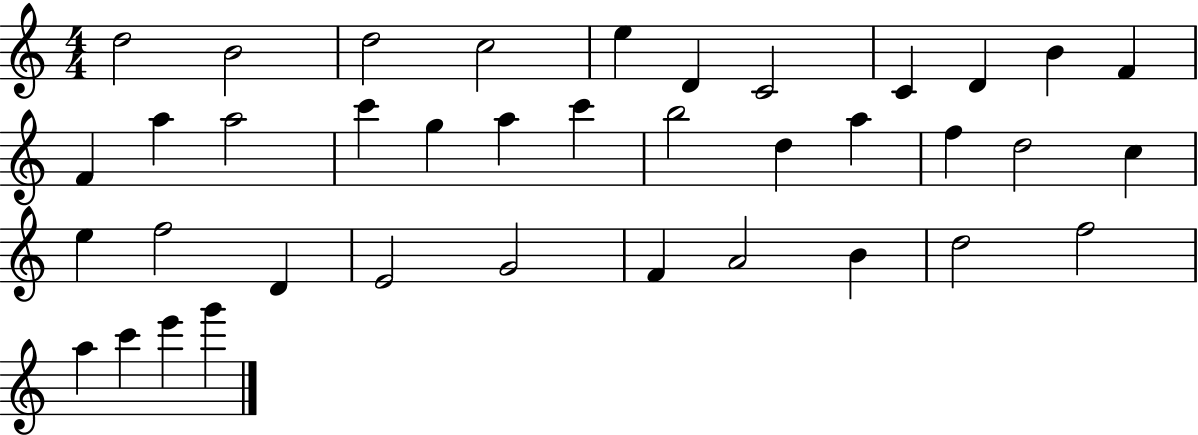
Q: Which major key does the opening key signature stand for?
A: C major